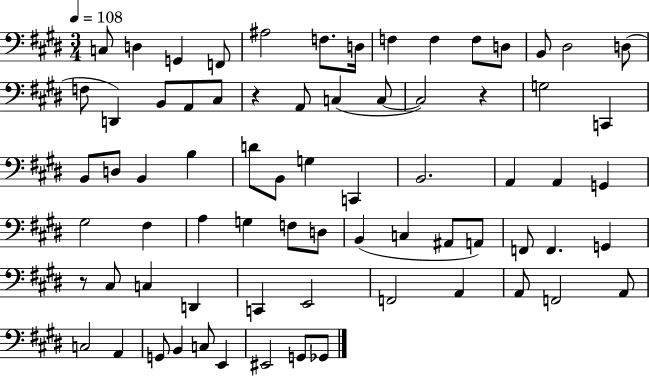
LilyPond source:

{
  \clef bass
  \numericTimeSignature
  \time 3/4
  \key e \major
  \tempo 4 = 108
  c8 d4 g,4 f,8 | ais2 f8. d16 | f4 f4 f8 d8 | b,8 dis2 d8( | \break f8 d,4) b,8 a,8 cis8 | r4 a,8 c4( c8~ | c2) r4 | g2 c,4 | \break b,8 d8 b,4 b4 | d'8 b,8 g4 c,4 | b,2. | a,4 a,4 g,4 | \break gis2 fis4 | a4 g4 f8 d8 | b,4( c4 ais,8 a,8) | f,8 f,4. g,4 | \break r8 cis8 c4 d,4 | c,4 e,2 | f,2 a,4 | a,8 f,2 a,8 | \break c2 a,4 | g,8 b,4 c8 e,4 | eis,2 g,8 ges,8 | \bar "|."
}